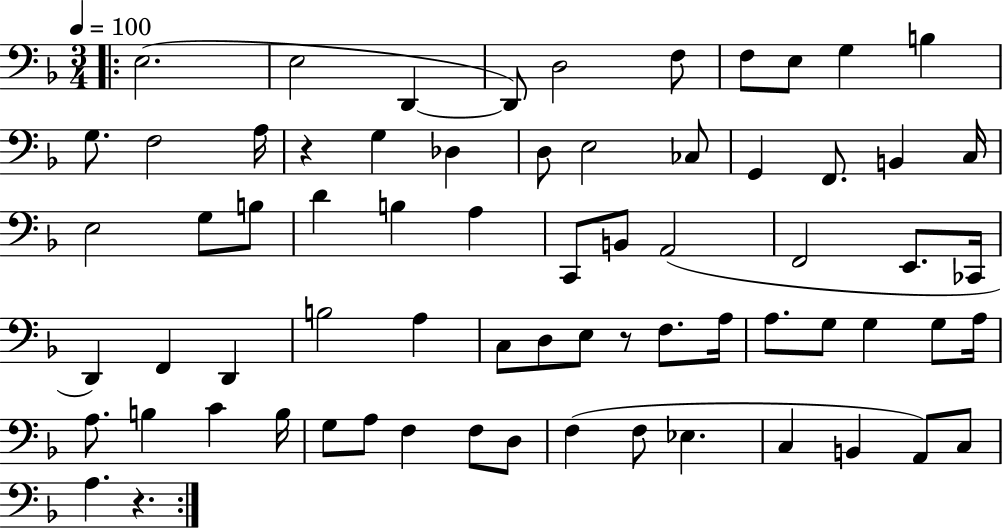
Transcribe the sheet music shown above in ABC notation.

X:1
T:
M:3/4
L:1/8
Q:1/4=100
K:F clef=bass
|: (E,6 | E,4 D,,2- | D,,) D,4 F, | F, E, G,2 =B,2 |
G,3/2 F,4 A,/2 | z2 G,2 _D,2 | D, E,4 _C, | G,,2 F,,3/2 =B,,2 C,/2 |
E,4 G, =B, | D2 =B,2 A,2 | C,, =B,, (A,,4 | F,,4 E,,3/2 _C,,/2 |
D,,2) F,,2 D,,2 | =B,4 A,2 | C, D, E, z F,3/2 A,/2 | A,3/2 G, G,2 G, A,/2 |
A,3/2 =B,2 C2 =B,/2 | G, A, F,2 F, D, | (F,2 F, _E,3 | C,2 =B,,2 A,,) C, |
A,3 z3 :|